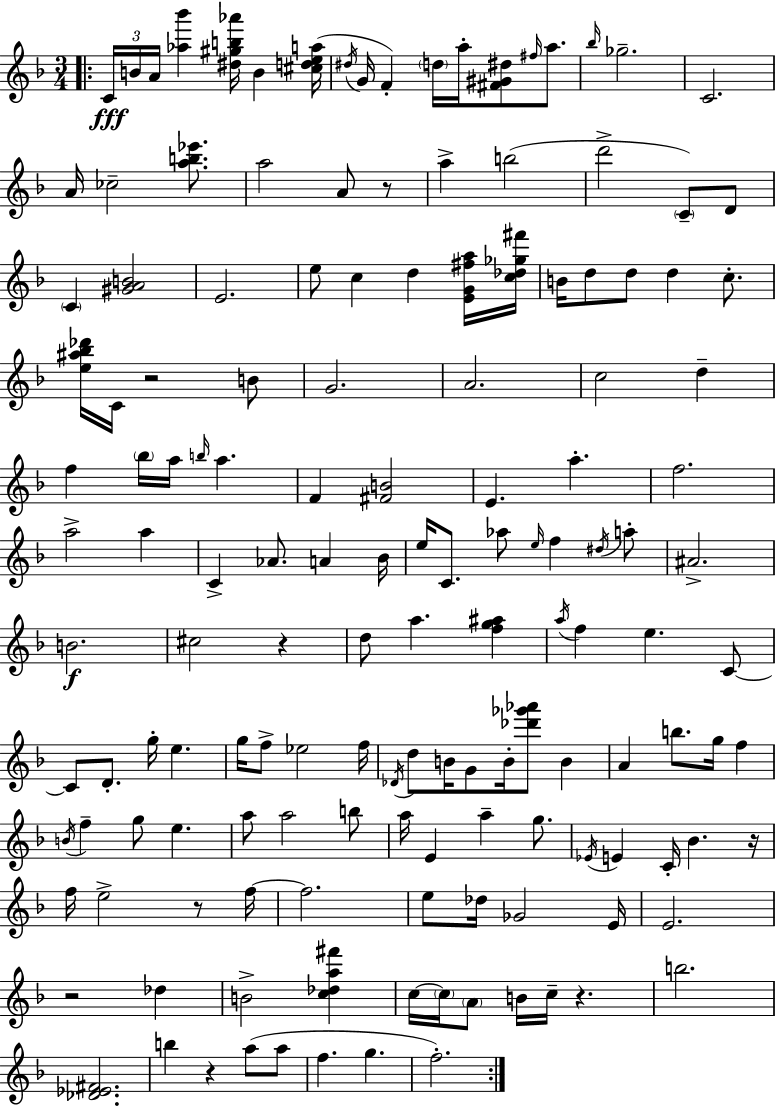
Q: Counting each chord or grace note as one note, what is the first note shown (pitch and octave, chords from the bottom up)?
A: C4